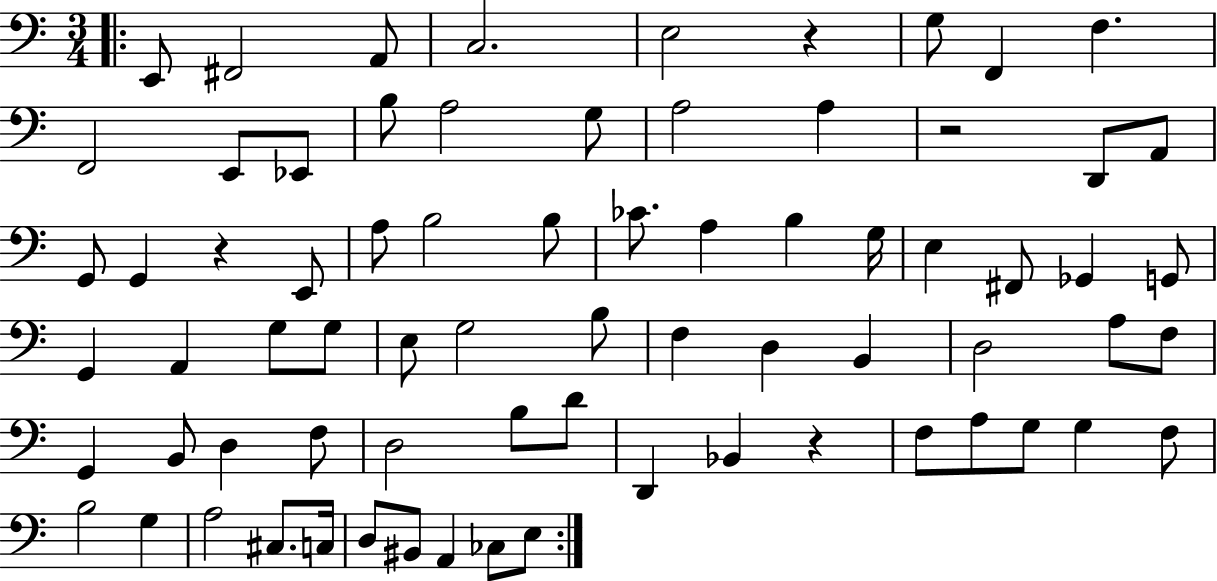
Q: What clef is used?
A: bass